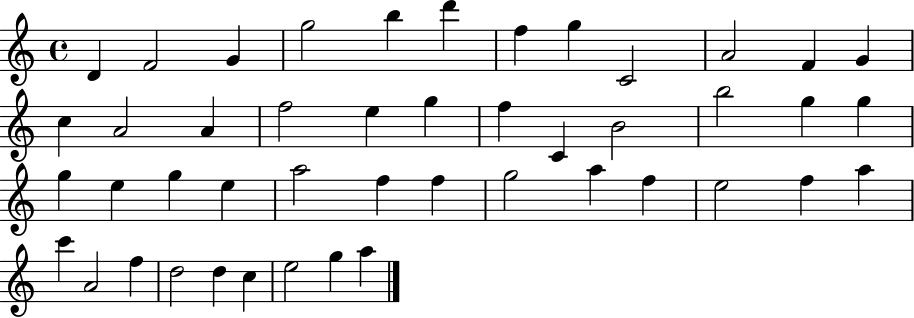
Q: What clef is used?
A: treble